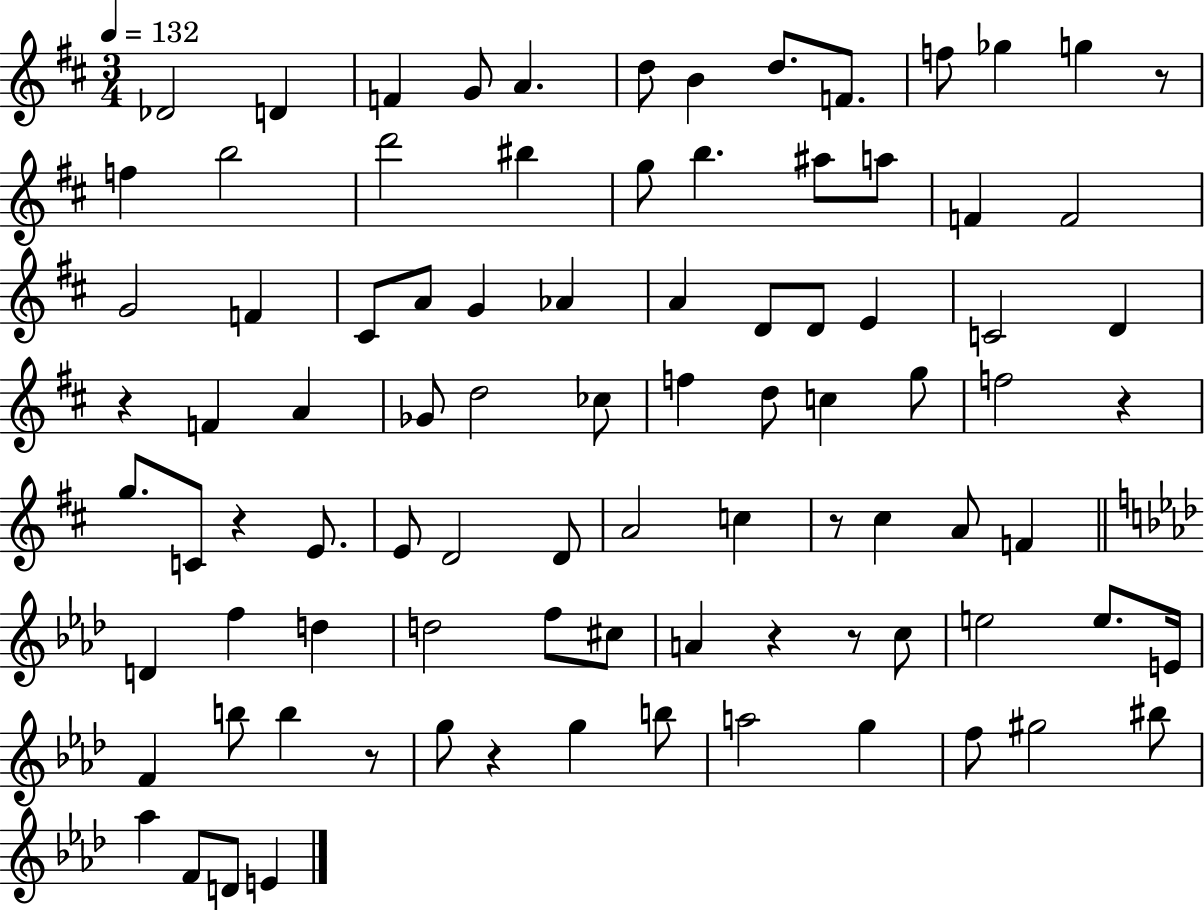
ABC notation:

X:1
T:
M:3/4
L:1/8
Q:1/4=132
K:D
_D4 =D2 | =F2 G A3 | d B2 d3/2 =F3/2 | =f _g2 =g2 z |
=f2 b4 | d'4 ^b2 | g b3 ^a =a | =F2 =F4 |
G4 =F2 | C A G2 _A2 | A2 D D E2 | =C4 D2 |
z2 =F2 A2 | _G d4 _c | =f2 d =c2 g | =f4 z2 |
g3/2 =C z2 E3/2 | E D4 D | A4 =c2 | z c2 A =F2 ||
K:Ab
=D2 f2 =d2 | =d4 f ^c | =A2 z2 z c | =e4 =e3/2 =E/2 |
F2 =b =b2 z | g z2 g2 =b | =a4 g2 | f ^g4 ^b |
a2 F =D =E2 |]